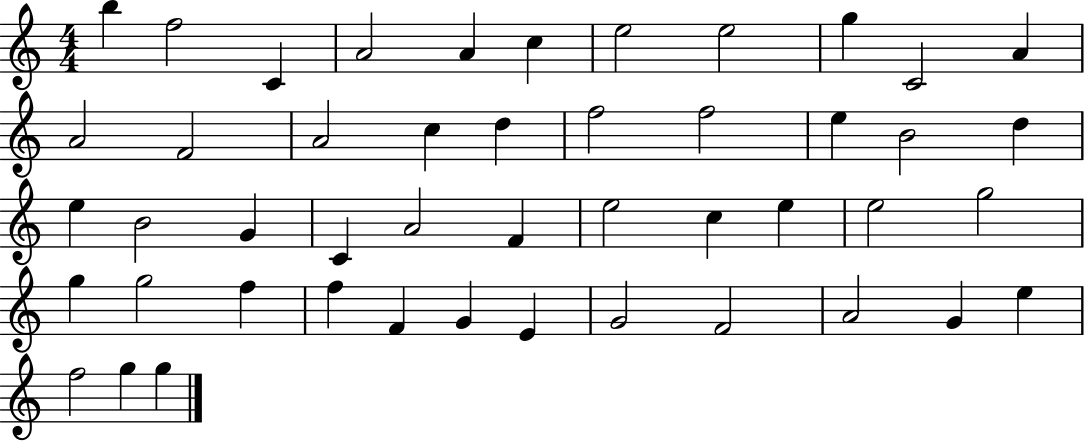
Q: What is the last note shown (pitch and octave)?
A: G5